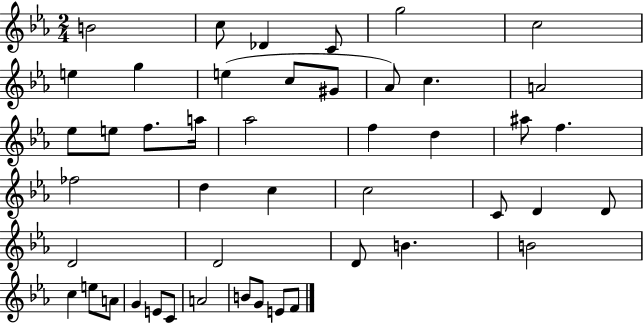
B4/h C5/e Db4/q C4/e G5/h C5/h E5/q G5/q E5/q C5/e G#4/e Ab4/e C5/q. A4/h Eb5/e E5/e F5/e. A5/s Ab5/h F5/q D5/q A#5/e F5/q. Fb5/h D5/q C5/q C5/h C4/e D4/q D4/e D4/h D4/h D4/e B4/q. B4/h C5/q E5/e A4/e G4/q E4/e C4/e A4/h B4/e G4/e E4/e F4/e